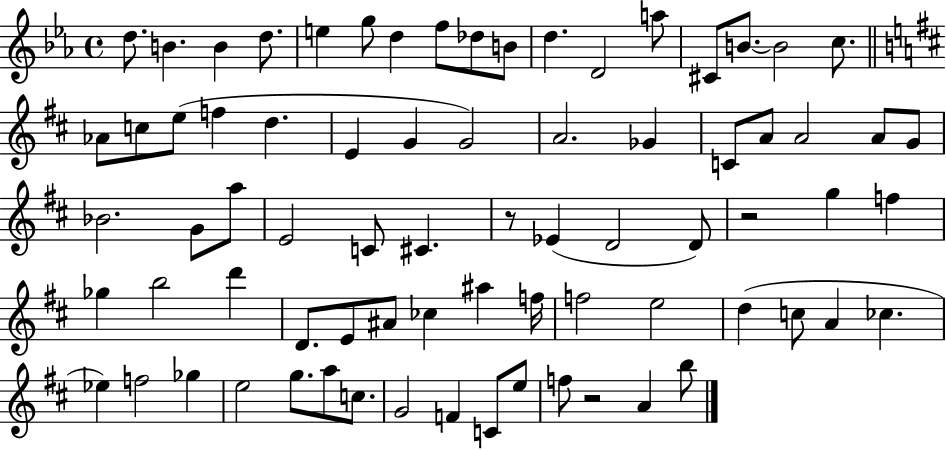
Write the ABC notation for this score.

X:1
T:
M:C
L:1/8
K:Eb
d3/2 =B3 =B2 d3/2 | =e2 g d2 f _d =B | d3 D4 =a | ^C =B3/2- =B4 =c3/2 ||
K:Bm
_A =c (e =f2 d3 | E2 G2 G4) | A6 _G2 | =C A A4 A G |
_B6 G a | E4 =C ^C3 | z (_E2 D4 D) | z4 g2 =f2 |
_g2 b4 d'2 | D3/2 E ^A _c2 ^a2 =f/2 | =f4 e4 | (d2 =c A2 _c3 |
_e2) =f4 _g2 | e4 g3/2 a =c3/2 | G4 =F2 =C e | =f z4 A2 b |]